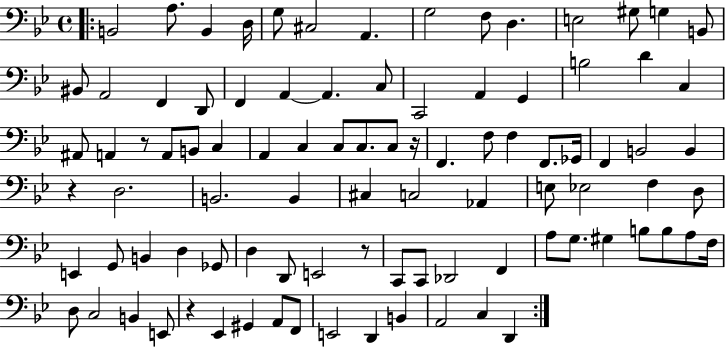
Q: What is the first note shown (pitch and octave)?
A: B2